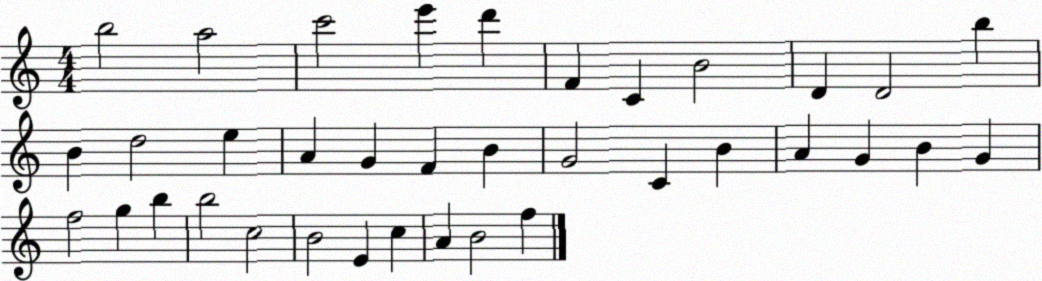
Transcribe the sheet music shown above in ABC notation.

X:1
T:
M:4/4
L:1/8
K:C
b4 a4 | c'4 e'2 d'2 | F2 C2 B4 | D2 D4 b2 |
B2 d4 e2 | A2 G2 F2 B2 | G4 C2 B2 | A2 G2 B2 G2 |
f4 g2 b2 | b4 c4 | B4 E2 c2 | A2 B4 f2 |]